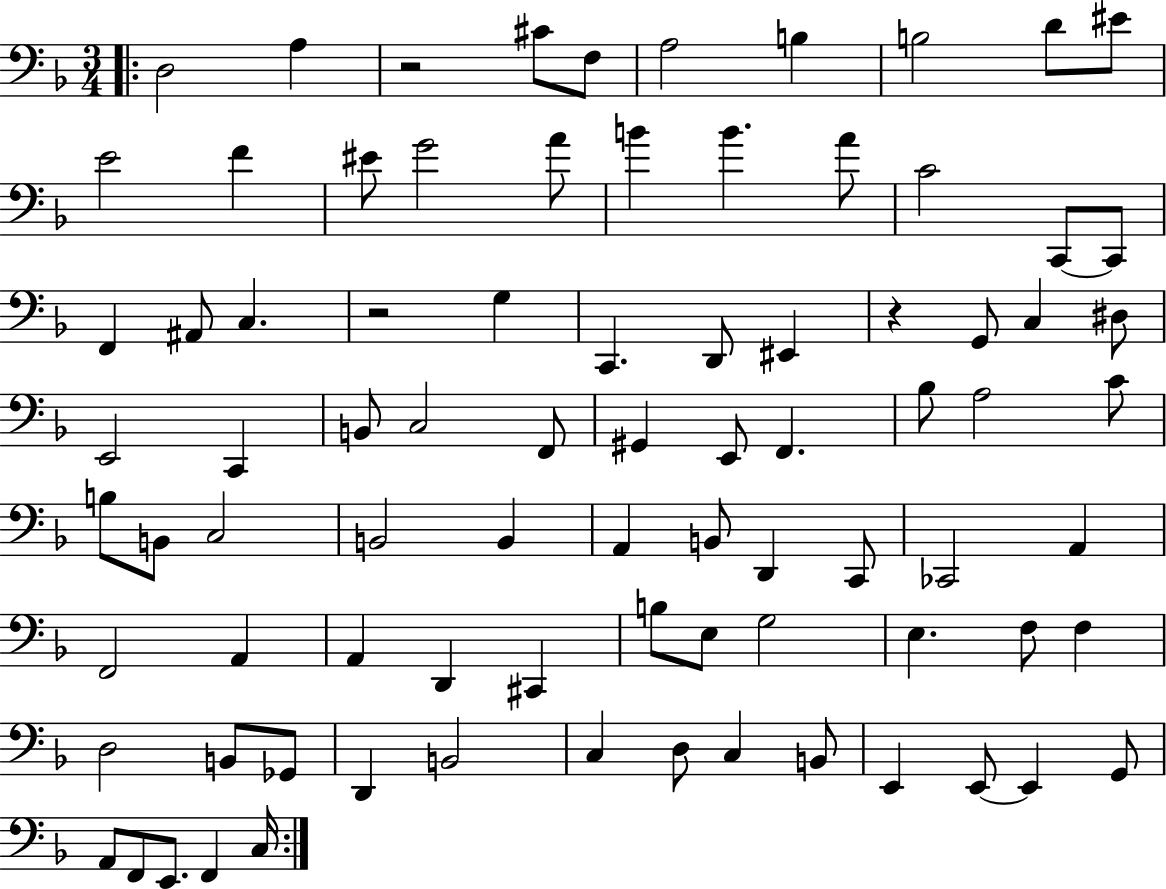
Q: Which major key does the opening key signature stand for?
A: F major